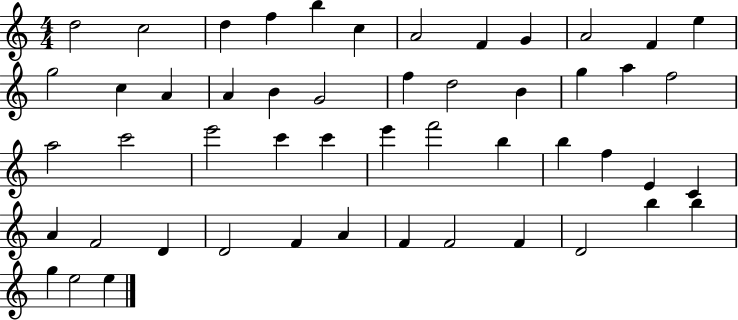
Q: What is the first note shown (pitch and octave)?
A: D5